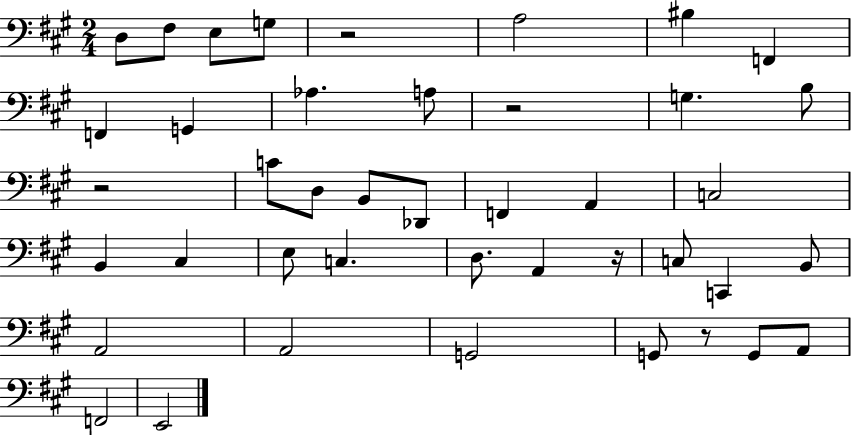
{
  \clef bass
  \numericTimeSignature
  \time 2/4
  \key a \major
  d8 fis8 e8 g8 | r2 | a2 | bis4 f,4 | \break f,4 g,4 | aes4. a8 | r2 | g4. b8 | \break r2 | c'8 d8 b,8 des,8 | f,4 a,4 | c2 | \break b,4 cis4 | e8 c4. | d8. a,4 r16 | c8 c,4 b,8 | \break a,2 | a,2 | g,2 | g,8 r8 g,8 a,8 | \break f,2 | e,2 | \bar "|."
}